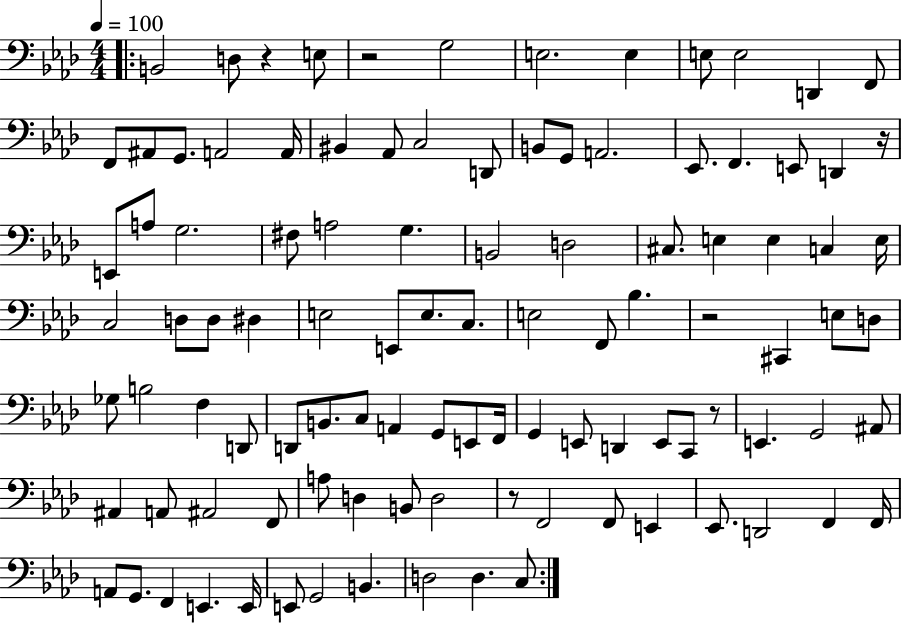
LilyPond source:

{
  \clef bass
  \numericTimeSignature
  \time 4/4
  \key aes \major
  \tempo 4 = 100
  \repeat volta 2 { \bar ".|:" b,2 d8 r4 e8 | r2 g2 | e2. e4 | e8 e2 d,4 f,8 | \break f,8 ais,8 g,8. a,2 a,16 | bis,4 aes,8 c2 d,8 | b,8 g,8 a,2. | ees,8. f,4. e,8 d,4 r16 | \break e,8 a8 g2. | fis8 a2 g4. | b,2 d2 | cis8. e4 e4 c4 e16 | \break c2 d8 d8 dis4 | e2 e,8 e8. c8. | e2 f,8 bes4. | r2 cis,4 e8 d8 | \break ges8 b2 f4 d,8 | d,8 b,8. c8 a,4 g,8 e,8 f,16 | g,4 e,8 d,4 e,8 c,8 r8 | e,4. g,2 ais,8 | \break ais,4 a,8 ais,2 f,8 | a8 d4 b,8 d2 | r8 f,2 f,8 e,4 | ees,8. d,2 f,4 f,16 | \break a,8 g,8. f,4 e,4. e,16 | e,8 g,2 b,4. | d2 d4. c8 | }
}